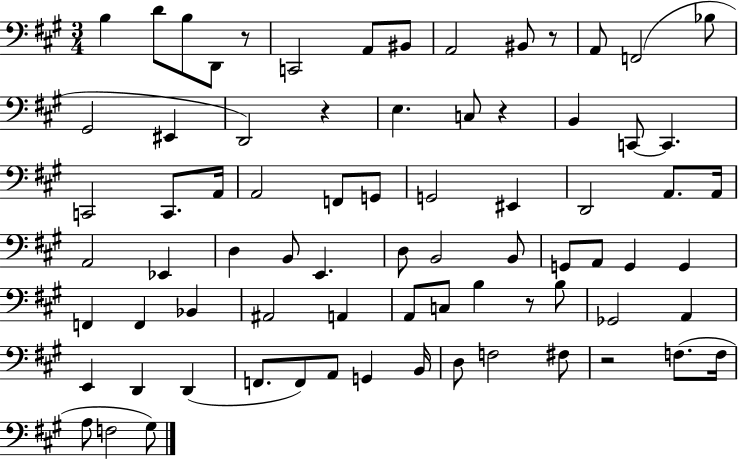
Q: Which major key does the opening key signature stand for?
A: A major